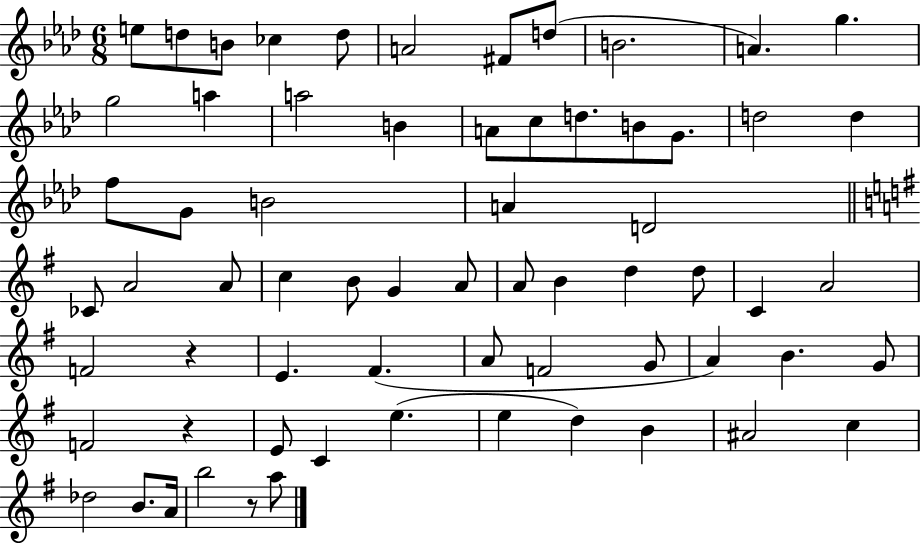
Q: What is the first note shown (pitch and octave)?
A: E5